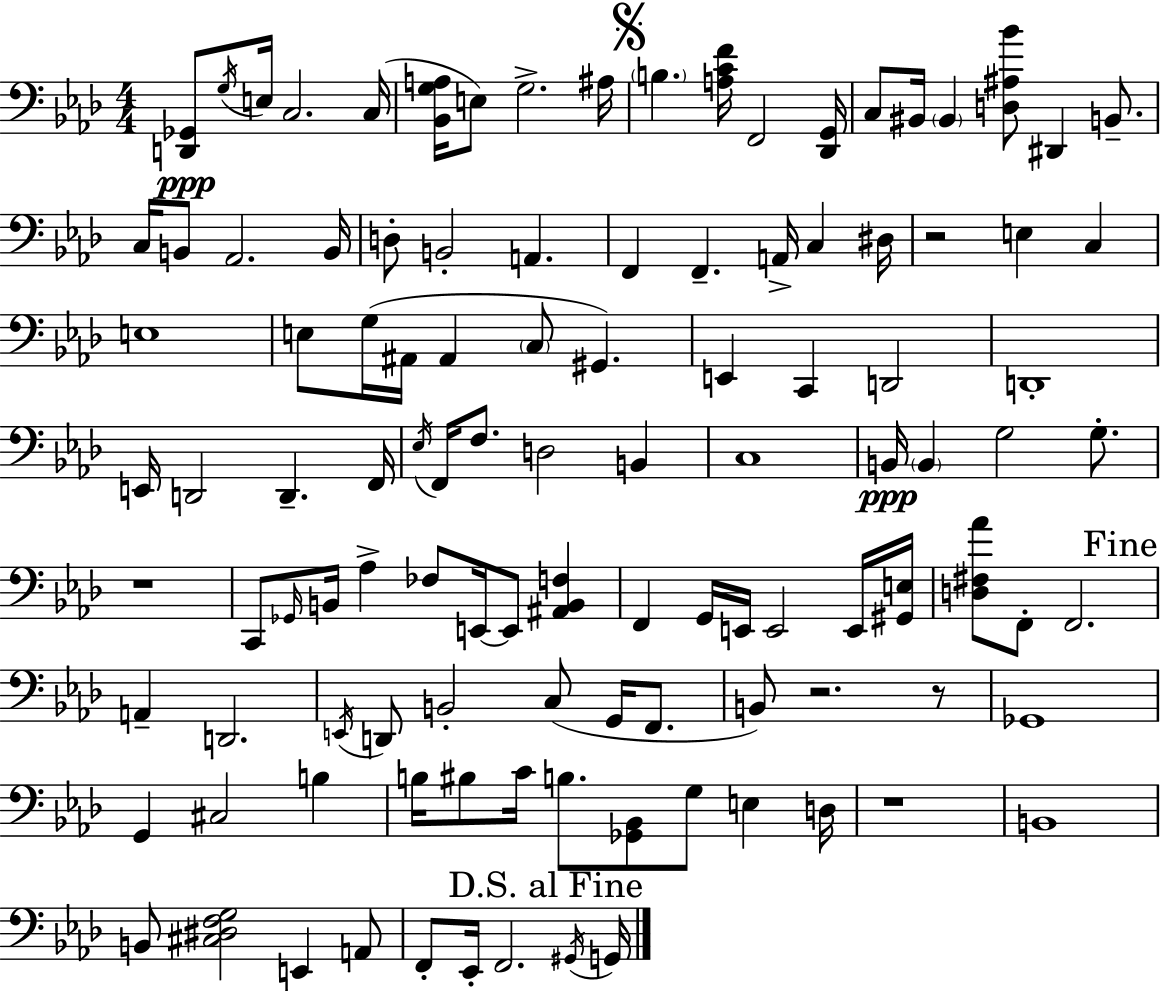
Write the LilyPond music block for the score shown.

{
  \clef bass
  \numericTimeSignature
  \time 4/4
  \key f \minor
  <d, ges,>8\ppp \acciaccatura { g16 } e16 c2. c16( | <bes, g a>16 e8) g2.-> ais16 | \mark \markup { \musicglyph "scripts.segno" } \parenthesize b4. <a c' f'>16 f,2 <des, g,>16 | c8 bis,16 \parenthesize bis,4 <d ais bes'>8 dis,4 b,8.-- | \break c16 b,8 aes,2. b,16 | d8-. b,2-. a,4. | f,4 f,4.-- a,16-> c4 dis16 | r2 e4 c4 | \break e1 | e8 g16( ais,16 ais,4 \parenthesize c8 gis,4.) | e,4 c,4 d,2 | d,1-. | \break e,16 d,2 d,4.-- f,16 | \acciaccatura { ees16 } f,16 f8. d2 b,4 | c1 | b,16\ppp \parenthesize b,4 g2 g8.-. | \break r1 | c,8 \grace { ges,16 } b,16 aes4-> fes8 e,16~ e,8 <ais, b, f>4 | f,4 g,16 e,16 e,2 e,16 <gis, e>16 | <d fis aes'>8 f,8-. f,2. | \break \once \override Score.RehearsalMark.break-visibility = #begin-of-line-invisible \once \override Score.RehearsalMark.self-alignment-X = #RIGHT \mark "Fine" a,4-- d,2. | \acciaccatura { e,16 } d,8 b,2-. c8( g,16 f,8. | b,8) r2. r8 | ges,1 | \break g,4 cis2 b4 | b16 bis8 c'16 b8. <ges, bes,>8 g8 e4 d16 | r1 | b,1 | \break b,8 <cis dis f g>2 e,4 a,8 | f,8-. ees,16-. f,2. \acciaccatura { gis,16 } g,16 | \once \override Score.RehearsalMark.break-visibility = #begin-of-line-invisible \once \override Score.RehearsalMark.self-alignment-X = #RIGHT \mark "D.S. al Fine" \bar "|."
}